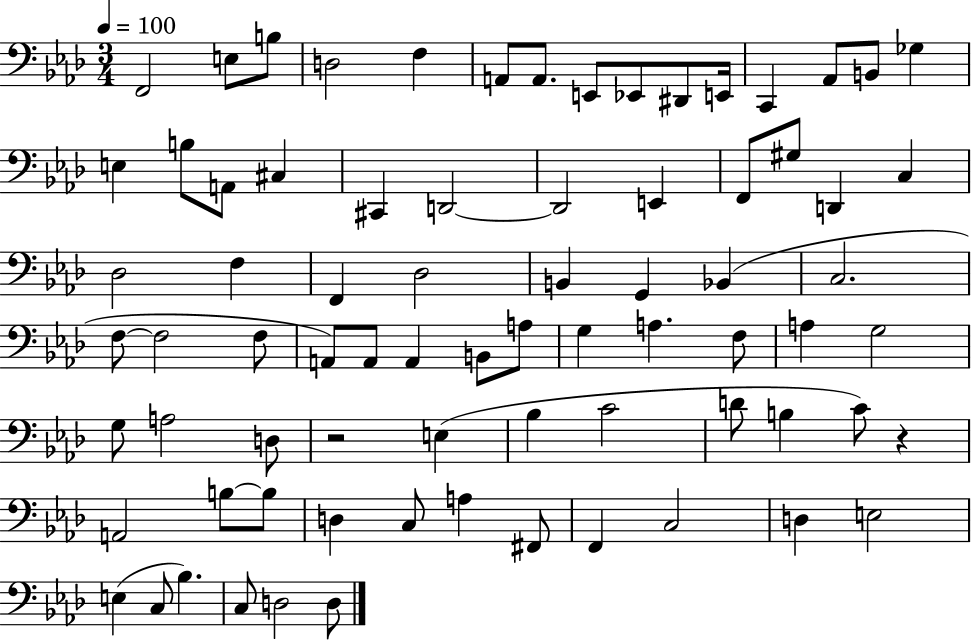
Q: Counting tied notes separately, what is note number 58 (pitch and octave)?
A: A2